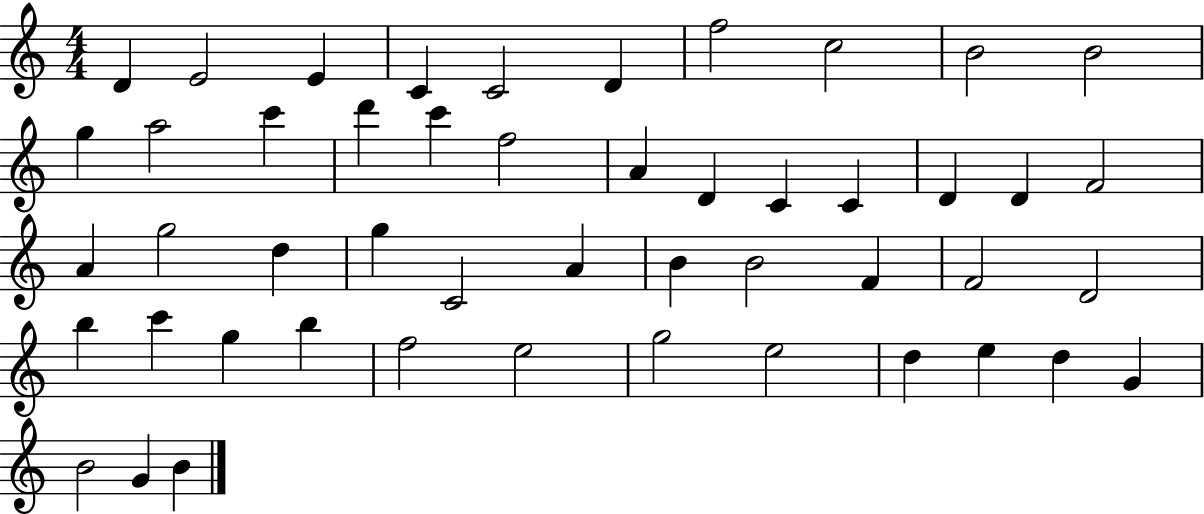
{
  \clef treble
  \numericTimeSignature
  \time 4/4
  \key c \major
  d'4 e'2 e'4 | c'4 c'2 d'4 | f''2 c''2 | b'2 b'2 | \break g''4 a''2 c'''4 | d'''4 c'''4 f''2 | a'4 d'4 c'4 c'4 | d'4 d'4 f'2 | \break a'4 g''2 d''4 | g''4 c'2 a'4 | b'4 b'2 f'4 | f'2 d'2 | \break b''4 c'''4 g''4 b''4 | f''2 e''2 | g''2 e''2 | d''4 e''4 d''4 g'4 | \break b'2 g'4 b'4 | \bar "|."
}